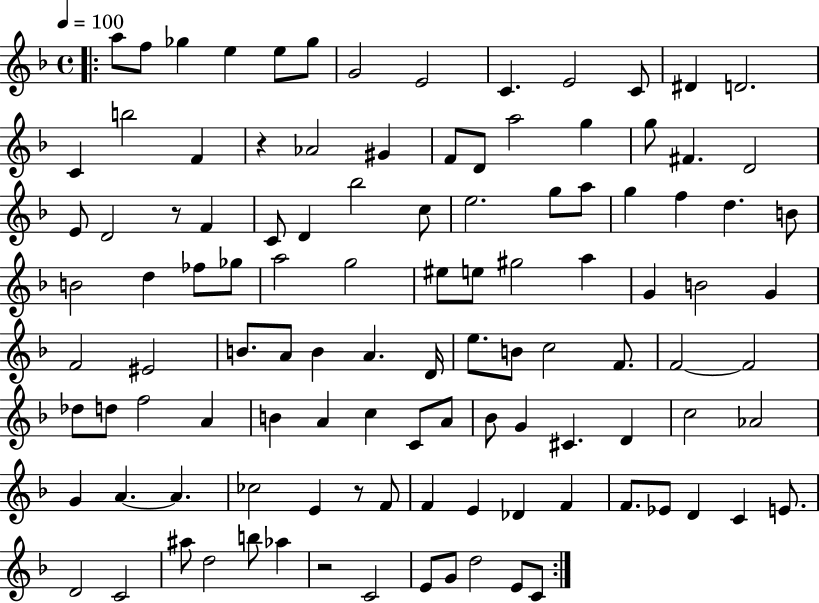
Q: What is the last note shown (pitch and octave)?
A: C4